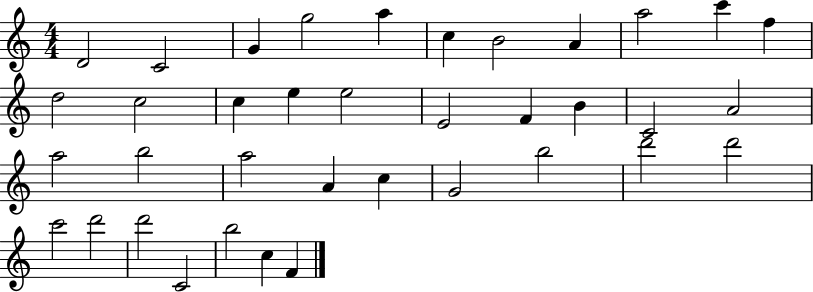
X:1
T:
M:4/4
L:1/8
K:C
D4 C4 | G2 g4 a2 | c2 B4 A2 | a4 c'2 f2 |
d4 c4 | c2 e2 e4 | E4 F2 B2 | C4 A4 |
a4 b4 | a4 A2 c2 | G4 b4 | d'4 d'4 |
c'4 d'4 | d'4 C4 | b4 c2 F2 |]